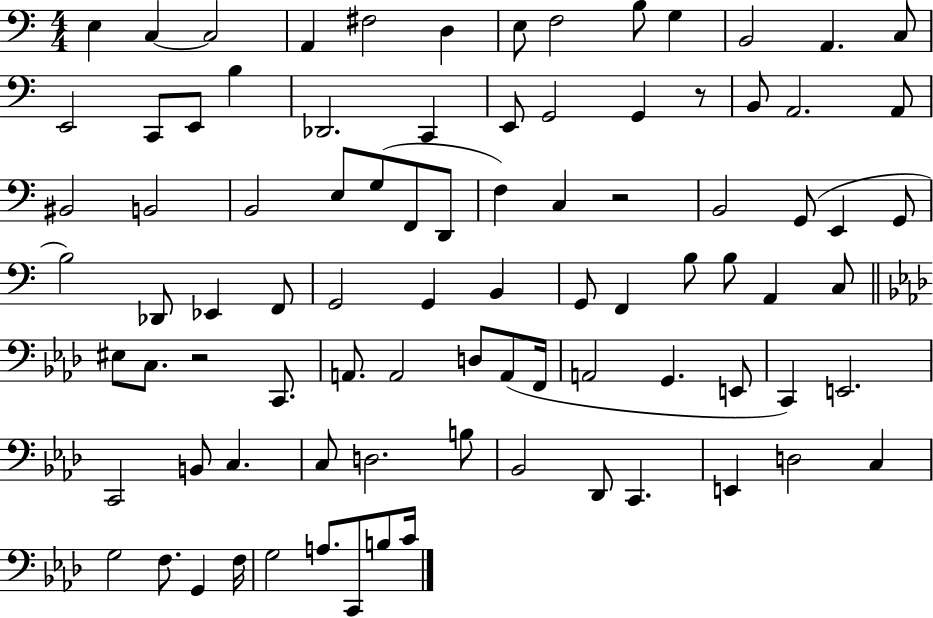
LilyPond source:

{
  \clef bass
  \numericTimeSignature
  \time 4/4
  \key c \major
  e4 c4~ c2 | a,4 fis2 d4 | e8 f2 b8 g4 | b,2 a,4. c8 | \break e,2 c,8 e,8 b4 | des,2. c,4 | e,8 g,2 g,4 r8 | b,8 a,2. a,8 | \break bis,2 b,2 | b,2 e8 g8( f,8 d,8 | f4) c4 r2 | b,2 g,8( e,4 g,8 | \break b2) des,8 ees,4 f,8 | g,2 g,4 b,4 | g,8 f,4 b8 b8 a,4 c8 | \bar "||" \break \key aes \major eis8 c8. r2 c,8. | a,8. a,2 d8 a,8( f,16 | a,2 g,4. e,8 | c,4) e,2. | \break c,2 b,8 c4. | c8 d2. b8 | bes,2 des,8 c,4. | e,4 d2 c4 | \break g2 f8. g,4 f16 | g2 a8. c,8 b8 c'16 | \bar "|."
}